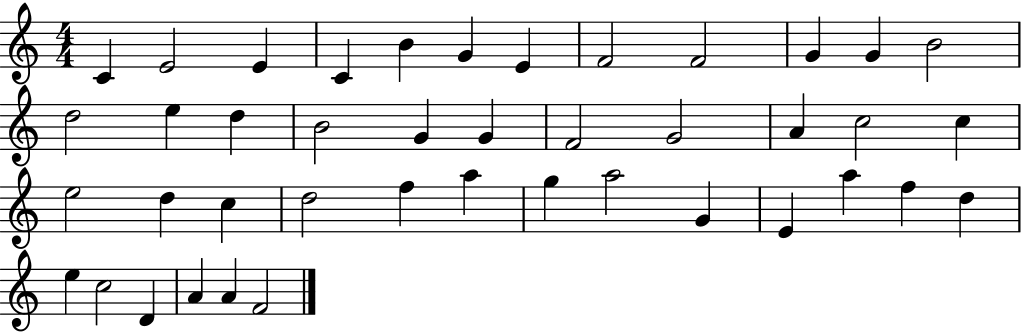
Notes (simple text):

C4/q E4/h E4/q C4/q B4/q G4/q E4/q F4/h F4/h G4/q G4/q B4/h D5/h E5/q D5/q B4/h G4/q G4/q F4/h G4/h A4/q C5/h C5/q E5/h D5/q C5/q D5/h F5/q A5/q G5/q A5/h G4/q E4/q A5/q F5/q D5/q E5/q C5/h D4/q A4/q A4/q F4/h